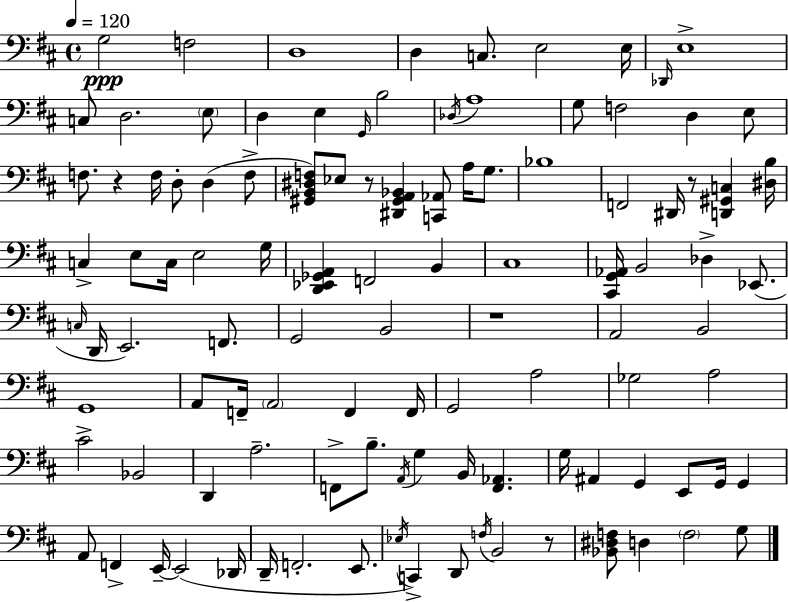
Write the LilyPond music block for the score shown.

{
  \clef bass
  \time 4/4
  \defaultTimeSignature
  \key d \major
  \tempo 4 = 120
  g2\ppp f2 | d1 | d4 c8. e2 e16 | \grace { des,16 } e1-> | \break c8 d2. \parenthesize e8 | d4 e4 \grace { g,16 } b2 | \acciaccatura { des16 } a1 | g8 f2 d4 e8 | \break f8. r4 f16 d8-. d4( f8-> | <gis, b, dis f>8) ees8 r8 <dis, gis, a, bes,>4 <c, aes,>8 a16 g8. | bes1 | f,2 dis,16 r8 <d, gis, c>4 <dis b>16 | \break c4-> e8 c16 e2 g16 | <d, ees, ges, a,>4 f,2 b,4 | cis1 | <cis, g, aes,>16 b,2 des4-> ees,8.( | \break \grace { c16 } d,16 e,2.) f,8. | g,2 b,2 | r1 | a,2 b,2 | \break g,1 | a,8 f,16-- \parenthesize a,2 f,4 f,16 | g,2 a2 | ges2 a2 | \break cis'2-> bes,2 | d,4 a2.-- | f,8-> b8.-- \acciaccatura { a,16 } g4 b,16 <f, aes,>4. | g16 ais,4 g,4 e,8 g,16 g,4 | \break a,8 f,4-> e,16--~ e,2( des,16 | d,16-- f,2.-. e,8. | \acciaccatura { ees16 }) c,4-> d,8 \acciaccatura { f16 } b,2 r8 | <bes, dis f>8 d4 \parenthesize f2 g8 | \break \bar "|."
}